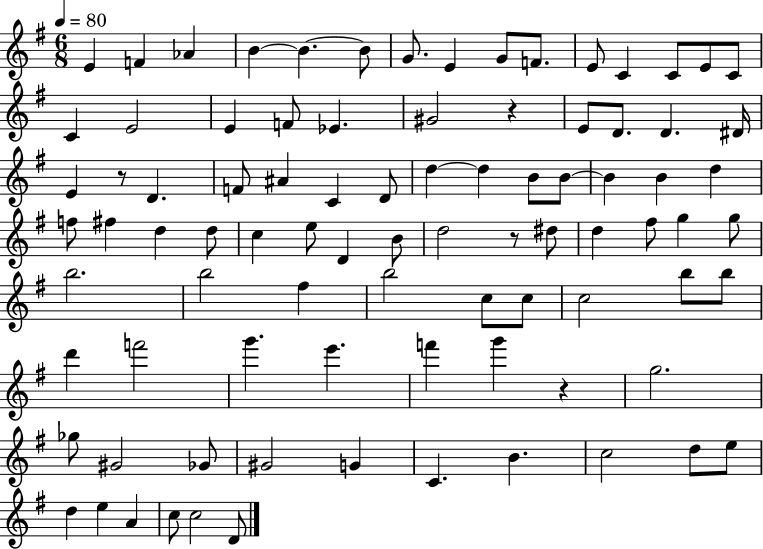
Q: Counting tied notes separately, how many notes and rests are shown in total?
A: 88